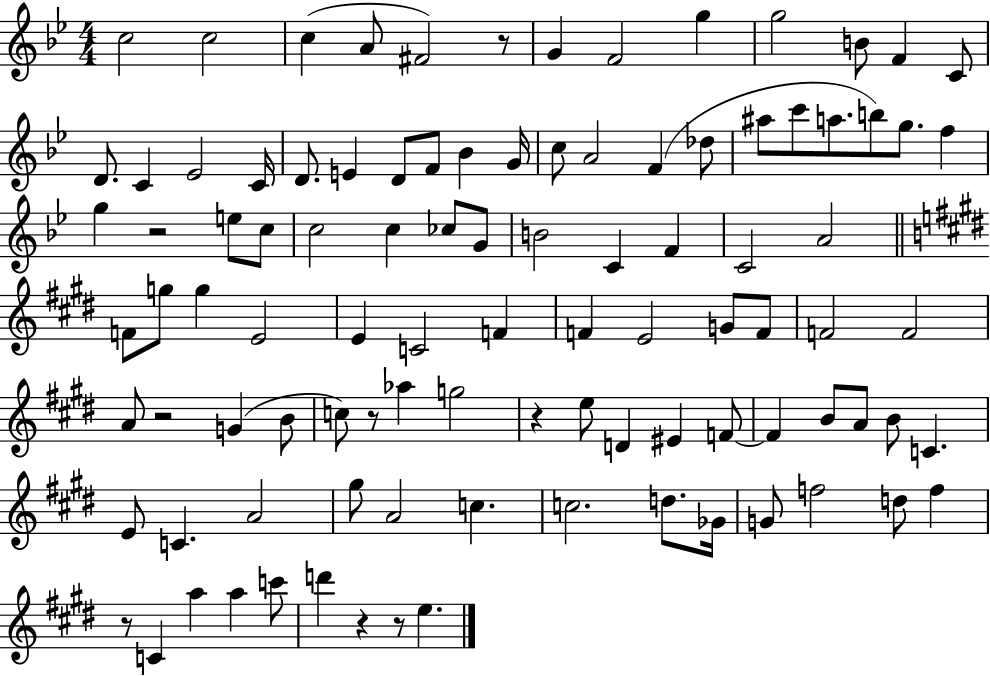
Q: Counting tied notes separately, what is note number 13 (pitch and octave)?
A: D4